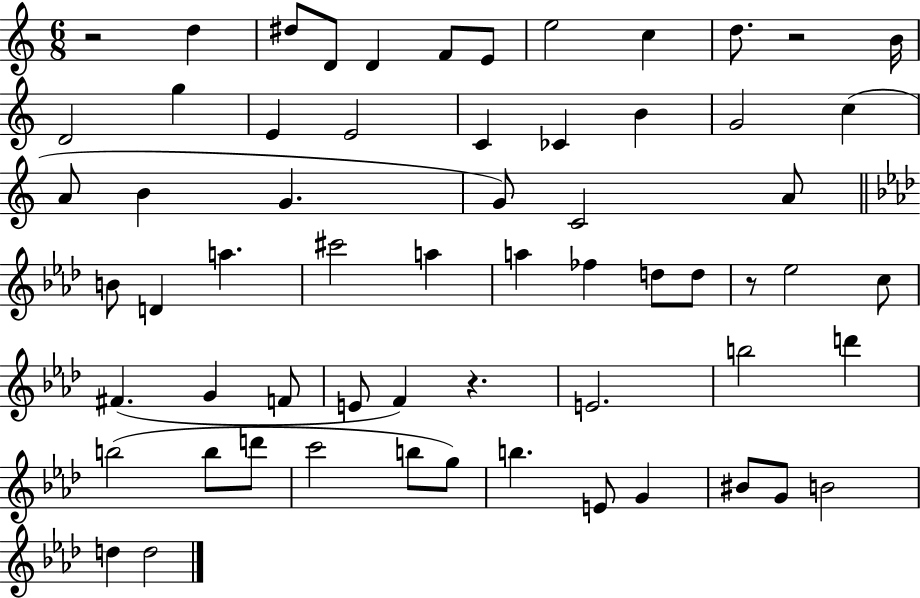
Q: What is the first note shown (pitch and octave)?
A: D5